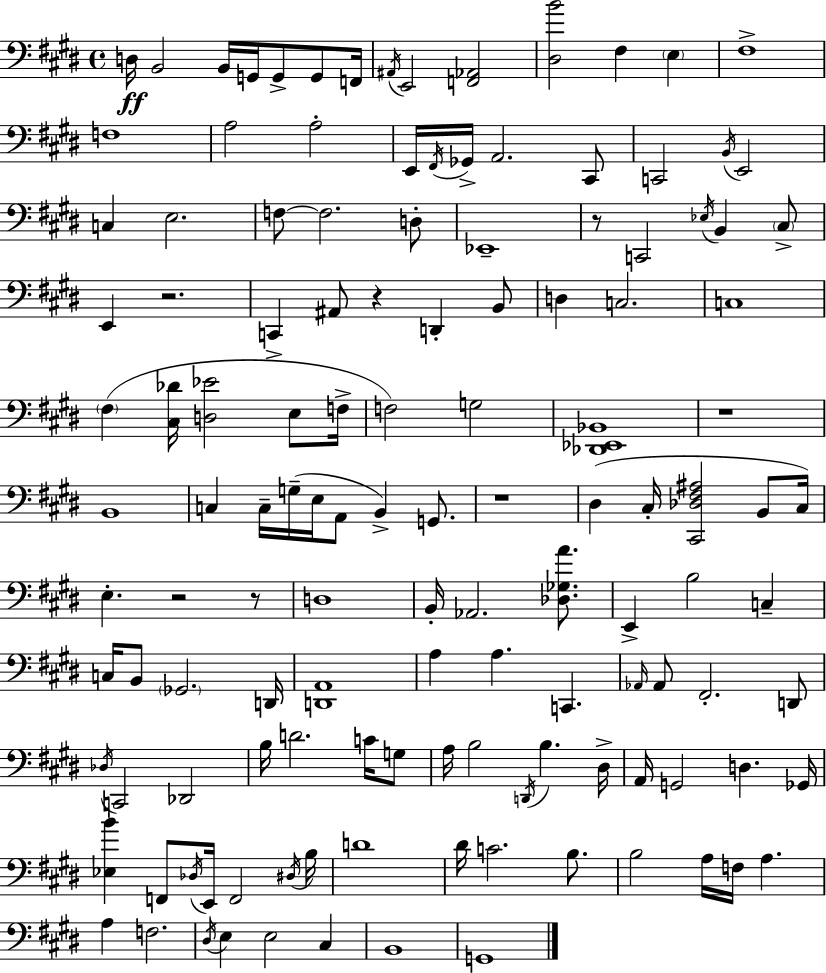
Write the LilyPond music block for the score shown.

{
  \clef bass
  \time 4/4
  \defaultTimeSignature
  \key e \major
  d16\ff b,2 b,16 g,16 g,8-> g,8 f,16 | \acciaccatura { ais,16 } e,2 <f, aes,>2 | <dis b'>2 fis4 \parenthesize e4 | fis1-> | \break f1 | a2 a2-. | e,16 \acciaccatura { fis,16 } ges,16-> a,2. cis,8 | c,2 \acciaccatura { b,16 } e,2 | \break c4 e2. | f8~ f2. d8-. | ees,1-- | r8 c,2 \acciaccatura { ees16 } b,4 \parenthesize cis8-> | \break e,4 r2. | c,4-> ais,8 r4 d,4-. b,8 | d4 c2. | c1 | \break \parenthesize fis4( <cis des'>16 <d ees'>2 e8 f16-> | f2) g2 | <des, ees, bes,>1 | r1 | \break b,1 | c4 c16-- g16--( e16 a,8 b,4->) g,8. | r1 | dis4( cis16-. <cis, des fis ais>2 b,8 cis16) | \break e4.-. r2 r8 | d1 | b,16-. aes,2. <des ges a'>8. | e,4-> b2 c4-- | \break c16 b,8 \parenthesize ges,2. d,16 | <d, a,>1 | a4 a4. c,4. | \grace { aes,16 } aes,8 fis,2.-. d,8 | \break \acciaccatura { des16 } c,2 des,2 | b16 d'2. c'16 g8 | a16 b2 \acciaccatura { d,16 } b4. dis16-> | a,16 g,2 d4. ges,16 | \break <ees b'>4 f,8 \acciaccatura { des16 } e,16 f,2 \acciaccatura { dis16 } b16 | d'1 | dis'16 c'2. b8. | b2 a16 f16 a4. | \break a4 f2. | \acciaccatura { dis16 } e4 e2 cis4 | b,1 | g,1 | \break \bar "|."
}